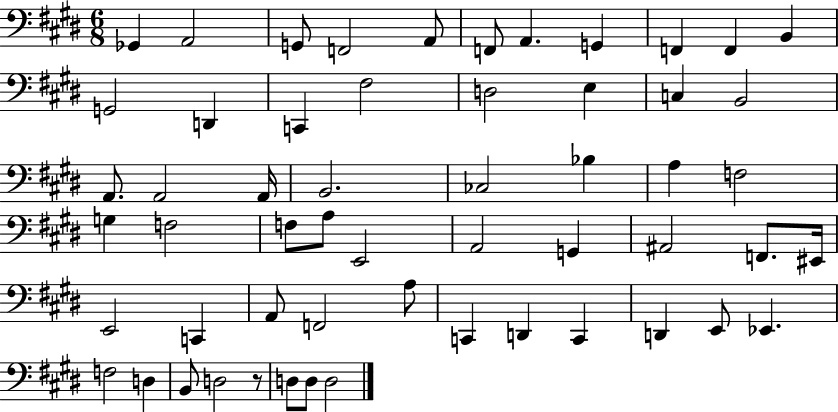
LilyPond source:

{
  \clef bass
  \numericTimeSignature
  \time 6/8
  \key e \major
  ges,4 a,2 | g,8 f,2 a,8 | f,8 a,4. g,4 | f,4 f,4 b,4 | \break g,2 d,4 | c,4 fis2 | d2 e4 | c4 b,2 | \break a,8. a,2 a,16 | b,2. | ces2 bes4 | a4 f2 | \break g4 f2 | f8 a8 e,2 | a,2 g,4 | ais,2 f,8. eis,16 | \break e,2 c,4 | a,8 f,2 a8 | c,4 d,4 c,4 | d,4 e,8 ees,4. | \break f2 d4 | b,8 d2 r8 | d8 d8 d2 | \bar "|."
}